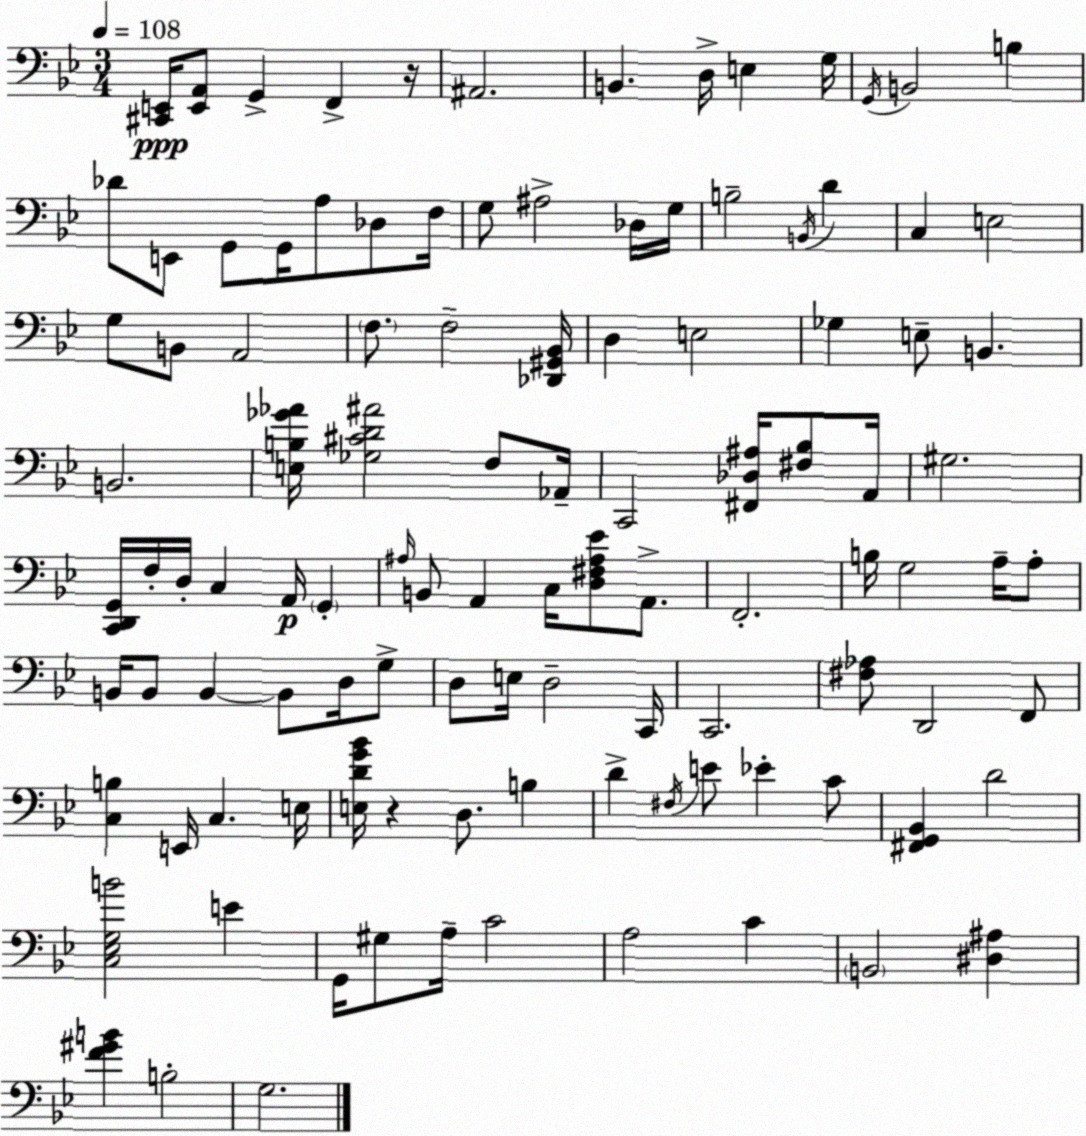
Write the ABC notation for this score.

X:1
T:
M:3/4
L:1/8
Q:1/4=108
K:Bb clef=bass
!ppp![^C,,=E,,]/2 [=E,,A,,] !accent!G,,2 !accent!F,,2 z/2 | ^A,,6 | =B,,3 !accent!D,/2 =E,2 G,/2 | {/G,,/2} =B,,4 =B,2 |
_D =E,, G,, G,,/2 A, _D, F,/2 | G, !accent!^A,4 _D,/2 G,/2 | !tenuto!=B,4 {/=B,,/2} D2 | C,2 =E,4 |
G, =B,, A,,4 | F,3/2 !tenuto!F,4 [_D,,^G,,B,,]/2 | D,2 =E,4 | _G,2 !tenuto!=E, =B,,3 |
=B,,6 | [=E,=B,_G_A]/2 [_G,^CD^A]4 F, !tenuto!_A,,/2 | C,,4 [^F,,_D,^A,]/2 [^F,B,] =A,,/2 | ^G,6 |
[C,,D,,G,,]/2 .F,/2 .D,/2 C,2 !p!A,,/2 .G,,2 | {^A,/2} =B,, =A,,2 C,/2 [D,^F,^A,E] !accent!=A,,3/2 | .F,,6 | =B,/2 G,4 !tenuto!A,/2 .A, |
=B,,/2 =B,, =B,,2- =B,, D,/2 !accent!G, | D, =E,/2 !tenuto!D,4 C,,/2 | C,,6 | [^F,_A,] D,,4 =F,, |
[C,=B,]2 =E,,/2 C,3 =E,/2 | [=E,DGB]/2 z2 D,3/2 =B,2 | !accent!D2 {/^F,/2} =E ._E2 C | [^F,,G,,B,,]2 D4 |
[C,E,G,=B]4 =E2 | G,,/2 ^G, !tenuto!A,/2 C4 | A,4 C2 | =B,,4 [^D,^A,]2 |
[F^G=B]2 .=B,4 | G,6 |]